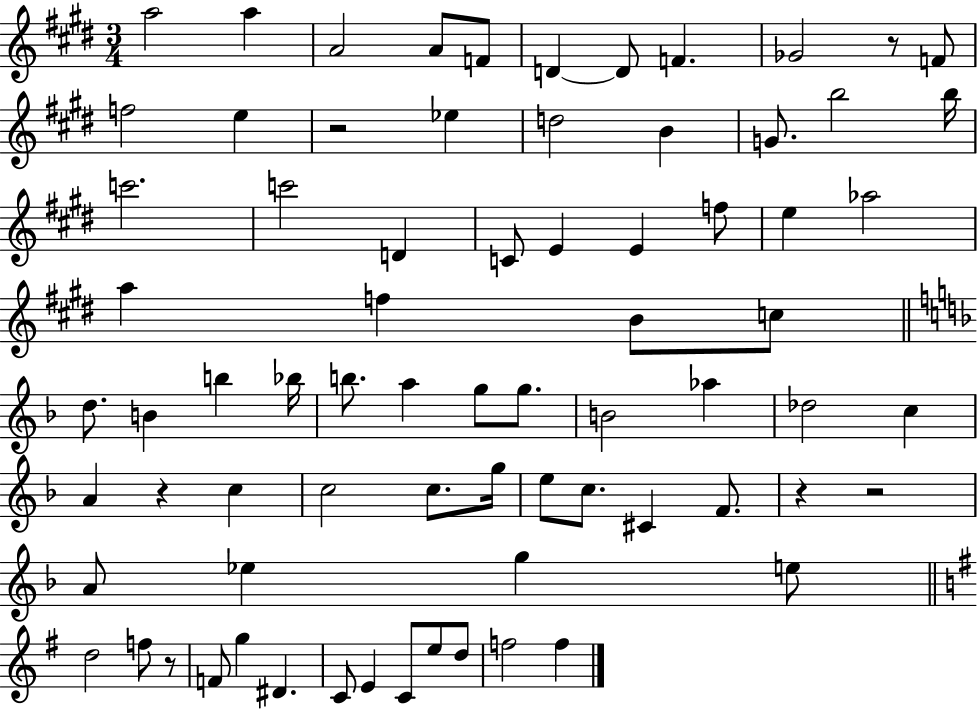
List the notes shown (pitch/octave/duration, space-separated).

A5/h A5/q A4/h A4/e F4/e D4/q D4/e F4/q. Gb4/h R/e F4/e F5/h E5/q R/h Eb5/q D5/h B4/q G4/e. B5/h B5/s C6/h. C6/h D4/q C4/e E4/q E4/q F5/e E5/q Ab5/h A5/q F5/q B4/e C5/e D5/e. B4/q B5/q Bb5/s B5/e. A5/q G5/e G5/e. B4/h Ab5/q Db5/h C5/q A4/q R/q C5/q C5/h C5/e. G5/s E5/e C5/e. C#4/q F4/e. R/q R/h A4/e Eb5/q G5/q E5/e D5/h F5/e R/e F4/e G5/q D#4/q. C4/e E4/q C4/e E5/e D5/e F5/h F5/q